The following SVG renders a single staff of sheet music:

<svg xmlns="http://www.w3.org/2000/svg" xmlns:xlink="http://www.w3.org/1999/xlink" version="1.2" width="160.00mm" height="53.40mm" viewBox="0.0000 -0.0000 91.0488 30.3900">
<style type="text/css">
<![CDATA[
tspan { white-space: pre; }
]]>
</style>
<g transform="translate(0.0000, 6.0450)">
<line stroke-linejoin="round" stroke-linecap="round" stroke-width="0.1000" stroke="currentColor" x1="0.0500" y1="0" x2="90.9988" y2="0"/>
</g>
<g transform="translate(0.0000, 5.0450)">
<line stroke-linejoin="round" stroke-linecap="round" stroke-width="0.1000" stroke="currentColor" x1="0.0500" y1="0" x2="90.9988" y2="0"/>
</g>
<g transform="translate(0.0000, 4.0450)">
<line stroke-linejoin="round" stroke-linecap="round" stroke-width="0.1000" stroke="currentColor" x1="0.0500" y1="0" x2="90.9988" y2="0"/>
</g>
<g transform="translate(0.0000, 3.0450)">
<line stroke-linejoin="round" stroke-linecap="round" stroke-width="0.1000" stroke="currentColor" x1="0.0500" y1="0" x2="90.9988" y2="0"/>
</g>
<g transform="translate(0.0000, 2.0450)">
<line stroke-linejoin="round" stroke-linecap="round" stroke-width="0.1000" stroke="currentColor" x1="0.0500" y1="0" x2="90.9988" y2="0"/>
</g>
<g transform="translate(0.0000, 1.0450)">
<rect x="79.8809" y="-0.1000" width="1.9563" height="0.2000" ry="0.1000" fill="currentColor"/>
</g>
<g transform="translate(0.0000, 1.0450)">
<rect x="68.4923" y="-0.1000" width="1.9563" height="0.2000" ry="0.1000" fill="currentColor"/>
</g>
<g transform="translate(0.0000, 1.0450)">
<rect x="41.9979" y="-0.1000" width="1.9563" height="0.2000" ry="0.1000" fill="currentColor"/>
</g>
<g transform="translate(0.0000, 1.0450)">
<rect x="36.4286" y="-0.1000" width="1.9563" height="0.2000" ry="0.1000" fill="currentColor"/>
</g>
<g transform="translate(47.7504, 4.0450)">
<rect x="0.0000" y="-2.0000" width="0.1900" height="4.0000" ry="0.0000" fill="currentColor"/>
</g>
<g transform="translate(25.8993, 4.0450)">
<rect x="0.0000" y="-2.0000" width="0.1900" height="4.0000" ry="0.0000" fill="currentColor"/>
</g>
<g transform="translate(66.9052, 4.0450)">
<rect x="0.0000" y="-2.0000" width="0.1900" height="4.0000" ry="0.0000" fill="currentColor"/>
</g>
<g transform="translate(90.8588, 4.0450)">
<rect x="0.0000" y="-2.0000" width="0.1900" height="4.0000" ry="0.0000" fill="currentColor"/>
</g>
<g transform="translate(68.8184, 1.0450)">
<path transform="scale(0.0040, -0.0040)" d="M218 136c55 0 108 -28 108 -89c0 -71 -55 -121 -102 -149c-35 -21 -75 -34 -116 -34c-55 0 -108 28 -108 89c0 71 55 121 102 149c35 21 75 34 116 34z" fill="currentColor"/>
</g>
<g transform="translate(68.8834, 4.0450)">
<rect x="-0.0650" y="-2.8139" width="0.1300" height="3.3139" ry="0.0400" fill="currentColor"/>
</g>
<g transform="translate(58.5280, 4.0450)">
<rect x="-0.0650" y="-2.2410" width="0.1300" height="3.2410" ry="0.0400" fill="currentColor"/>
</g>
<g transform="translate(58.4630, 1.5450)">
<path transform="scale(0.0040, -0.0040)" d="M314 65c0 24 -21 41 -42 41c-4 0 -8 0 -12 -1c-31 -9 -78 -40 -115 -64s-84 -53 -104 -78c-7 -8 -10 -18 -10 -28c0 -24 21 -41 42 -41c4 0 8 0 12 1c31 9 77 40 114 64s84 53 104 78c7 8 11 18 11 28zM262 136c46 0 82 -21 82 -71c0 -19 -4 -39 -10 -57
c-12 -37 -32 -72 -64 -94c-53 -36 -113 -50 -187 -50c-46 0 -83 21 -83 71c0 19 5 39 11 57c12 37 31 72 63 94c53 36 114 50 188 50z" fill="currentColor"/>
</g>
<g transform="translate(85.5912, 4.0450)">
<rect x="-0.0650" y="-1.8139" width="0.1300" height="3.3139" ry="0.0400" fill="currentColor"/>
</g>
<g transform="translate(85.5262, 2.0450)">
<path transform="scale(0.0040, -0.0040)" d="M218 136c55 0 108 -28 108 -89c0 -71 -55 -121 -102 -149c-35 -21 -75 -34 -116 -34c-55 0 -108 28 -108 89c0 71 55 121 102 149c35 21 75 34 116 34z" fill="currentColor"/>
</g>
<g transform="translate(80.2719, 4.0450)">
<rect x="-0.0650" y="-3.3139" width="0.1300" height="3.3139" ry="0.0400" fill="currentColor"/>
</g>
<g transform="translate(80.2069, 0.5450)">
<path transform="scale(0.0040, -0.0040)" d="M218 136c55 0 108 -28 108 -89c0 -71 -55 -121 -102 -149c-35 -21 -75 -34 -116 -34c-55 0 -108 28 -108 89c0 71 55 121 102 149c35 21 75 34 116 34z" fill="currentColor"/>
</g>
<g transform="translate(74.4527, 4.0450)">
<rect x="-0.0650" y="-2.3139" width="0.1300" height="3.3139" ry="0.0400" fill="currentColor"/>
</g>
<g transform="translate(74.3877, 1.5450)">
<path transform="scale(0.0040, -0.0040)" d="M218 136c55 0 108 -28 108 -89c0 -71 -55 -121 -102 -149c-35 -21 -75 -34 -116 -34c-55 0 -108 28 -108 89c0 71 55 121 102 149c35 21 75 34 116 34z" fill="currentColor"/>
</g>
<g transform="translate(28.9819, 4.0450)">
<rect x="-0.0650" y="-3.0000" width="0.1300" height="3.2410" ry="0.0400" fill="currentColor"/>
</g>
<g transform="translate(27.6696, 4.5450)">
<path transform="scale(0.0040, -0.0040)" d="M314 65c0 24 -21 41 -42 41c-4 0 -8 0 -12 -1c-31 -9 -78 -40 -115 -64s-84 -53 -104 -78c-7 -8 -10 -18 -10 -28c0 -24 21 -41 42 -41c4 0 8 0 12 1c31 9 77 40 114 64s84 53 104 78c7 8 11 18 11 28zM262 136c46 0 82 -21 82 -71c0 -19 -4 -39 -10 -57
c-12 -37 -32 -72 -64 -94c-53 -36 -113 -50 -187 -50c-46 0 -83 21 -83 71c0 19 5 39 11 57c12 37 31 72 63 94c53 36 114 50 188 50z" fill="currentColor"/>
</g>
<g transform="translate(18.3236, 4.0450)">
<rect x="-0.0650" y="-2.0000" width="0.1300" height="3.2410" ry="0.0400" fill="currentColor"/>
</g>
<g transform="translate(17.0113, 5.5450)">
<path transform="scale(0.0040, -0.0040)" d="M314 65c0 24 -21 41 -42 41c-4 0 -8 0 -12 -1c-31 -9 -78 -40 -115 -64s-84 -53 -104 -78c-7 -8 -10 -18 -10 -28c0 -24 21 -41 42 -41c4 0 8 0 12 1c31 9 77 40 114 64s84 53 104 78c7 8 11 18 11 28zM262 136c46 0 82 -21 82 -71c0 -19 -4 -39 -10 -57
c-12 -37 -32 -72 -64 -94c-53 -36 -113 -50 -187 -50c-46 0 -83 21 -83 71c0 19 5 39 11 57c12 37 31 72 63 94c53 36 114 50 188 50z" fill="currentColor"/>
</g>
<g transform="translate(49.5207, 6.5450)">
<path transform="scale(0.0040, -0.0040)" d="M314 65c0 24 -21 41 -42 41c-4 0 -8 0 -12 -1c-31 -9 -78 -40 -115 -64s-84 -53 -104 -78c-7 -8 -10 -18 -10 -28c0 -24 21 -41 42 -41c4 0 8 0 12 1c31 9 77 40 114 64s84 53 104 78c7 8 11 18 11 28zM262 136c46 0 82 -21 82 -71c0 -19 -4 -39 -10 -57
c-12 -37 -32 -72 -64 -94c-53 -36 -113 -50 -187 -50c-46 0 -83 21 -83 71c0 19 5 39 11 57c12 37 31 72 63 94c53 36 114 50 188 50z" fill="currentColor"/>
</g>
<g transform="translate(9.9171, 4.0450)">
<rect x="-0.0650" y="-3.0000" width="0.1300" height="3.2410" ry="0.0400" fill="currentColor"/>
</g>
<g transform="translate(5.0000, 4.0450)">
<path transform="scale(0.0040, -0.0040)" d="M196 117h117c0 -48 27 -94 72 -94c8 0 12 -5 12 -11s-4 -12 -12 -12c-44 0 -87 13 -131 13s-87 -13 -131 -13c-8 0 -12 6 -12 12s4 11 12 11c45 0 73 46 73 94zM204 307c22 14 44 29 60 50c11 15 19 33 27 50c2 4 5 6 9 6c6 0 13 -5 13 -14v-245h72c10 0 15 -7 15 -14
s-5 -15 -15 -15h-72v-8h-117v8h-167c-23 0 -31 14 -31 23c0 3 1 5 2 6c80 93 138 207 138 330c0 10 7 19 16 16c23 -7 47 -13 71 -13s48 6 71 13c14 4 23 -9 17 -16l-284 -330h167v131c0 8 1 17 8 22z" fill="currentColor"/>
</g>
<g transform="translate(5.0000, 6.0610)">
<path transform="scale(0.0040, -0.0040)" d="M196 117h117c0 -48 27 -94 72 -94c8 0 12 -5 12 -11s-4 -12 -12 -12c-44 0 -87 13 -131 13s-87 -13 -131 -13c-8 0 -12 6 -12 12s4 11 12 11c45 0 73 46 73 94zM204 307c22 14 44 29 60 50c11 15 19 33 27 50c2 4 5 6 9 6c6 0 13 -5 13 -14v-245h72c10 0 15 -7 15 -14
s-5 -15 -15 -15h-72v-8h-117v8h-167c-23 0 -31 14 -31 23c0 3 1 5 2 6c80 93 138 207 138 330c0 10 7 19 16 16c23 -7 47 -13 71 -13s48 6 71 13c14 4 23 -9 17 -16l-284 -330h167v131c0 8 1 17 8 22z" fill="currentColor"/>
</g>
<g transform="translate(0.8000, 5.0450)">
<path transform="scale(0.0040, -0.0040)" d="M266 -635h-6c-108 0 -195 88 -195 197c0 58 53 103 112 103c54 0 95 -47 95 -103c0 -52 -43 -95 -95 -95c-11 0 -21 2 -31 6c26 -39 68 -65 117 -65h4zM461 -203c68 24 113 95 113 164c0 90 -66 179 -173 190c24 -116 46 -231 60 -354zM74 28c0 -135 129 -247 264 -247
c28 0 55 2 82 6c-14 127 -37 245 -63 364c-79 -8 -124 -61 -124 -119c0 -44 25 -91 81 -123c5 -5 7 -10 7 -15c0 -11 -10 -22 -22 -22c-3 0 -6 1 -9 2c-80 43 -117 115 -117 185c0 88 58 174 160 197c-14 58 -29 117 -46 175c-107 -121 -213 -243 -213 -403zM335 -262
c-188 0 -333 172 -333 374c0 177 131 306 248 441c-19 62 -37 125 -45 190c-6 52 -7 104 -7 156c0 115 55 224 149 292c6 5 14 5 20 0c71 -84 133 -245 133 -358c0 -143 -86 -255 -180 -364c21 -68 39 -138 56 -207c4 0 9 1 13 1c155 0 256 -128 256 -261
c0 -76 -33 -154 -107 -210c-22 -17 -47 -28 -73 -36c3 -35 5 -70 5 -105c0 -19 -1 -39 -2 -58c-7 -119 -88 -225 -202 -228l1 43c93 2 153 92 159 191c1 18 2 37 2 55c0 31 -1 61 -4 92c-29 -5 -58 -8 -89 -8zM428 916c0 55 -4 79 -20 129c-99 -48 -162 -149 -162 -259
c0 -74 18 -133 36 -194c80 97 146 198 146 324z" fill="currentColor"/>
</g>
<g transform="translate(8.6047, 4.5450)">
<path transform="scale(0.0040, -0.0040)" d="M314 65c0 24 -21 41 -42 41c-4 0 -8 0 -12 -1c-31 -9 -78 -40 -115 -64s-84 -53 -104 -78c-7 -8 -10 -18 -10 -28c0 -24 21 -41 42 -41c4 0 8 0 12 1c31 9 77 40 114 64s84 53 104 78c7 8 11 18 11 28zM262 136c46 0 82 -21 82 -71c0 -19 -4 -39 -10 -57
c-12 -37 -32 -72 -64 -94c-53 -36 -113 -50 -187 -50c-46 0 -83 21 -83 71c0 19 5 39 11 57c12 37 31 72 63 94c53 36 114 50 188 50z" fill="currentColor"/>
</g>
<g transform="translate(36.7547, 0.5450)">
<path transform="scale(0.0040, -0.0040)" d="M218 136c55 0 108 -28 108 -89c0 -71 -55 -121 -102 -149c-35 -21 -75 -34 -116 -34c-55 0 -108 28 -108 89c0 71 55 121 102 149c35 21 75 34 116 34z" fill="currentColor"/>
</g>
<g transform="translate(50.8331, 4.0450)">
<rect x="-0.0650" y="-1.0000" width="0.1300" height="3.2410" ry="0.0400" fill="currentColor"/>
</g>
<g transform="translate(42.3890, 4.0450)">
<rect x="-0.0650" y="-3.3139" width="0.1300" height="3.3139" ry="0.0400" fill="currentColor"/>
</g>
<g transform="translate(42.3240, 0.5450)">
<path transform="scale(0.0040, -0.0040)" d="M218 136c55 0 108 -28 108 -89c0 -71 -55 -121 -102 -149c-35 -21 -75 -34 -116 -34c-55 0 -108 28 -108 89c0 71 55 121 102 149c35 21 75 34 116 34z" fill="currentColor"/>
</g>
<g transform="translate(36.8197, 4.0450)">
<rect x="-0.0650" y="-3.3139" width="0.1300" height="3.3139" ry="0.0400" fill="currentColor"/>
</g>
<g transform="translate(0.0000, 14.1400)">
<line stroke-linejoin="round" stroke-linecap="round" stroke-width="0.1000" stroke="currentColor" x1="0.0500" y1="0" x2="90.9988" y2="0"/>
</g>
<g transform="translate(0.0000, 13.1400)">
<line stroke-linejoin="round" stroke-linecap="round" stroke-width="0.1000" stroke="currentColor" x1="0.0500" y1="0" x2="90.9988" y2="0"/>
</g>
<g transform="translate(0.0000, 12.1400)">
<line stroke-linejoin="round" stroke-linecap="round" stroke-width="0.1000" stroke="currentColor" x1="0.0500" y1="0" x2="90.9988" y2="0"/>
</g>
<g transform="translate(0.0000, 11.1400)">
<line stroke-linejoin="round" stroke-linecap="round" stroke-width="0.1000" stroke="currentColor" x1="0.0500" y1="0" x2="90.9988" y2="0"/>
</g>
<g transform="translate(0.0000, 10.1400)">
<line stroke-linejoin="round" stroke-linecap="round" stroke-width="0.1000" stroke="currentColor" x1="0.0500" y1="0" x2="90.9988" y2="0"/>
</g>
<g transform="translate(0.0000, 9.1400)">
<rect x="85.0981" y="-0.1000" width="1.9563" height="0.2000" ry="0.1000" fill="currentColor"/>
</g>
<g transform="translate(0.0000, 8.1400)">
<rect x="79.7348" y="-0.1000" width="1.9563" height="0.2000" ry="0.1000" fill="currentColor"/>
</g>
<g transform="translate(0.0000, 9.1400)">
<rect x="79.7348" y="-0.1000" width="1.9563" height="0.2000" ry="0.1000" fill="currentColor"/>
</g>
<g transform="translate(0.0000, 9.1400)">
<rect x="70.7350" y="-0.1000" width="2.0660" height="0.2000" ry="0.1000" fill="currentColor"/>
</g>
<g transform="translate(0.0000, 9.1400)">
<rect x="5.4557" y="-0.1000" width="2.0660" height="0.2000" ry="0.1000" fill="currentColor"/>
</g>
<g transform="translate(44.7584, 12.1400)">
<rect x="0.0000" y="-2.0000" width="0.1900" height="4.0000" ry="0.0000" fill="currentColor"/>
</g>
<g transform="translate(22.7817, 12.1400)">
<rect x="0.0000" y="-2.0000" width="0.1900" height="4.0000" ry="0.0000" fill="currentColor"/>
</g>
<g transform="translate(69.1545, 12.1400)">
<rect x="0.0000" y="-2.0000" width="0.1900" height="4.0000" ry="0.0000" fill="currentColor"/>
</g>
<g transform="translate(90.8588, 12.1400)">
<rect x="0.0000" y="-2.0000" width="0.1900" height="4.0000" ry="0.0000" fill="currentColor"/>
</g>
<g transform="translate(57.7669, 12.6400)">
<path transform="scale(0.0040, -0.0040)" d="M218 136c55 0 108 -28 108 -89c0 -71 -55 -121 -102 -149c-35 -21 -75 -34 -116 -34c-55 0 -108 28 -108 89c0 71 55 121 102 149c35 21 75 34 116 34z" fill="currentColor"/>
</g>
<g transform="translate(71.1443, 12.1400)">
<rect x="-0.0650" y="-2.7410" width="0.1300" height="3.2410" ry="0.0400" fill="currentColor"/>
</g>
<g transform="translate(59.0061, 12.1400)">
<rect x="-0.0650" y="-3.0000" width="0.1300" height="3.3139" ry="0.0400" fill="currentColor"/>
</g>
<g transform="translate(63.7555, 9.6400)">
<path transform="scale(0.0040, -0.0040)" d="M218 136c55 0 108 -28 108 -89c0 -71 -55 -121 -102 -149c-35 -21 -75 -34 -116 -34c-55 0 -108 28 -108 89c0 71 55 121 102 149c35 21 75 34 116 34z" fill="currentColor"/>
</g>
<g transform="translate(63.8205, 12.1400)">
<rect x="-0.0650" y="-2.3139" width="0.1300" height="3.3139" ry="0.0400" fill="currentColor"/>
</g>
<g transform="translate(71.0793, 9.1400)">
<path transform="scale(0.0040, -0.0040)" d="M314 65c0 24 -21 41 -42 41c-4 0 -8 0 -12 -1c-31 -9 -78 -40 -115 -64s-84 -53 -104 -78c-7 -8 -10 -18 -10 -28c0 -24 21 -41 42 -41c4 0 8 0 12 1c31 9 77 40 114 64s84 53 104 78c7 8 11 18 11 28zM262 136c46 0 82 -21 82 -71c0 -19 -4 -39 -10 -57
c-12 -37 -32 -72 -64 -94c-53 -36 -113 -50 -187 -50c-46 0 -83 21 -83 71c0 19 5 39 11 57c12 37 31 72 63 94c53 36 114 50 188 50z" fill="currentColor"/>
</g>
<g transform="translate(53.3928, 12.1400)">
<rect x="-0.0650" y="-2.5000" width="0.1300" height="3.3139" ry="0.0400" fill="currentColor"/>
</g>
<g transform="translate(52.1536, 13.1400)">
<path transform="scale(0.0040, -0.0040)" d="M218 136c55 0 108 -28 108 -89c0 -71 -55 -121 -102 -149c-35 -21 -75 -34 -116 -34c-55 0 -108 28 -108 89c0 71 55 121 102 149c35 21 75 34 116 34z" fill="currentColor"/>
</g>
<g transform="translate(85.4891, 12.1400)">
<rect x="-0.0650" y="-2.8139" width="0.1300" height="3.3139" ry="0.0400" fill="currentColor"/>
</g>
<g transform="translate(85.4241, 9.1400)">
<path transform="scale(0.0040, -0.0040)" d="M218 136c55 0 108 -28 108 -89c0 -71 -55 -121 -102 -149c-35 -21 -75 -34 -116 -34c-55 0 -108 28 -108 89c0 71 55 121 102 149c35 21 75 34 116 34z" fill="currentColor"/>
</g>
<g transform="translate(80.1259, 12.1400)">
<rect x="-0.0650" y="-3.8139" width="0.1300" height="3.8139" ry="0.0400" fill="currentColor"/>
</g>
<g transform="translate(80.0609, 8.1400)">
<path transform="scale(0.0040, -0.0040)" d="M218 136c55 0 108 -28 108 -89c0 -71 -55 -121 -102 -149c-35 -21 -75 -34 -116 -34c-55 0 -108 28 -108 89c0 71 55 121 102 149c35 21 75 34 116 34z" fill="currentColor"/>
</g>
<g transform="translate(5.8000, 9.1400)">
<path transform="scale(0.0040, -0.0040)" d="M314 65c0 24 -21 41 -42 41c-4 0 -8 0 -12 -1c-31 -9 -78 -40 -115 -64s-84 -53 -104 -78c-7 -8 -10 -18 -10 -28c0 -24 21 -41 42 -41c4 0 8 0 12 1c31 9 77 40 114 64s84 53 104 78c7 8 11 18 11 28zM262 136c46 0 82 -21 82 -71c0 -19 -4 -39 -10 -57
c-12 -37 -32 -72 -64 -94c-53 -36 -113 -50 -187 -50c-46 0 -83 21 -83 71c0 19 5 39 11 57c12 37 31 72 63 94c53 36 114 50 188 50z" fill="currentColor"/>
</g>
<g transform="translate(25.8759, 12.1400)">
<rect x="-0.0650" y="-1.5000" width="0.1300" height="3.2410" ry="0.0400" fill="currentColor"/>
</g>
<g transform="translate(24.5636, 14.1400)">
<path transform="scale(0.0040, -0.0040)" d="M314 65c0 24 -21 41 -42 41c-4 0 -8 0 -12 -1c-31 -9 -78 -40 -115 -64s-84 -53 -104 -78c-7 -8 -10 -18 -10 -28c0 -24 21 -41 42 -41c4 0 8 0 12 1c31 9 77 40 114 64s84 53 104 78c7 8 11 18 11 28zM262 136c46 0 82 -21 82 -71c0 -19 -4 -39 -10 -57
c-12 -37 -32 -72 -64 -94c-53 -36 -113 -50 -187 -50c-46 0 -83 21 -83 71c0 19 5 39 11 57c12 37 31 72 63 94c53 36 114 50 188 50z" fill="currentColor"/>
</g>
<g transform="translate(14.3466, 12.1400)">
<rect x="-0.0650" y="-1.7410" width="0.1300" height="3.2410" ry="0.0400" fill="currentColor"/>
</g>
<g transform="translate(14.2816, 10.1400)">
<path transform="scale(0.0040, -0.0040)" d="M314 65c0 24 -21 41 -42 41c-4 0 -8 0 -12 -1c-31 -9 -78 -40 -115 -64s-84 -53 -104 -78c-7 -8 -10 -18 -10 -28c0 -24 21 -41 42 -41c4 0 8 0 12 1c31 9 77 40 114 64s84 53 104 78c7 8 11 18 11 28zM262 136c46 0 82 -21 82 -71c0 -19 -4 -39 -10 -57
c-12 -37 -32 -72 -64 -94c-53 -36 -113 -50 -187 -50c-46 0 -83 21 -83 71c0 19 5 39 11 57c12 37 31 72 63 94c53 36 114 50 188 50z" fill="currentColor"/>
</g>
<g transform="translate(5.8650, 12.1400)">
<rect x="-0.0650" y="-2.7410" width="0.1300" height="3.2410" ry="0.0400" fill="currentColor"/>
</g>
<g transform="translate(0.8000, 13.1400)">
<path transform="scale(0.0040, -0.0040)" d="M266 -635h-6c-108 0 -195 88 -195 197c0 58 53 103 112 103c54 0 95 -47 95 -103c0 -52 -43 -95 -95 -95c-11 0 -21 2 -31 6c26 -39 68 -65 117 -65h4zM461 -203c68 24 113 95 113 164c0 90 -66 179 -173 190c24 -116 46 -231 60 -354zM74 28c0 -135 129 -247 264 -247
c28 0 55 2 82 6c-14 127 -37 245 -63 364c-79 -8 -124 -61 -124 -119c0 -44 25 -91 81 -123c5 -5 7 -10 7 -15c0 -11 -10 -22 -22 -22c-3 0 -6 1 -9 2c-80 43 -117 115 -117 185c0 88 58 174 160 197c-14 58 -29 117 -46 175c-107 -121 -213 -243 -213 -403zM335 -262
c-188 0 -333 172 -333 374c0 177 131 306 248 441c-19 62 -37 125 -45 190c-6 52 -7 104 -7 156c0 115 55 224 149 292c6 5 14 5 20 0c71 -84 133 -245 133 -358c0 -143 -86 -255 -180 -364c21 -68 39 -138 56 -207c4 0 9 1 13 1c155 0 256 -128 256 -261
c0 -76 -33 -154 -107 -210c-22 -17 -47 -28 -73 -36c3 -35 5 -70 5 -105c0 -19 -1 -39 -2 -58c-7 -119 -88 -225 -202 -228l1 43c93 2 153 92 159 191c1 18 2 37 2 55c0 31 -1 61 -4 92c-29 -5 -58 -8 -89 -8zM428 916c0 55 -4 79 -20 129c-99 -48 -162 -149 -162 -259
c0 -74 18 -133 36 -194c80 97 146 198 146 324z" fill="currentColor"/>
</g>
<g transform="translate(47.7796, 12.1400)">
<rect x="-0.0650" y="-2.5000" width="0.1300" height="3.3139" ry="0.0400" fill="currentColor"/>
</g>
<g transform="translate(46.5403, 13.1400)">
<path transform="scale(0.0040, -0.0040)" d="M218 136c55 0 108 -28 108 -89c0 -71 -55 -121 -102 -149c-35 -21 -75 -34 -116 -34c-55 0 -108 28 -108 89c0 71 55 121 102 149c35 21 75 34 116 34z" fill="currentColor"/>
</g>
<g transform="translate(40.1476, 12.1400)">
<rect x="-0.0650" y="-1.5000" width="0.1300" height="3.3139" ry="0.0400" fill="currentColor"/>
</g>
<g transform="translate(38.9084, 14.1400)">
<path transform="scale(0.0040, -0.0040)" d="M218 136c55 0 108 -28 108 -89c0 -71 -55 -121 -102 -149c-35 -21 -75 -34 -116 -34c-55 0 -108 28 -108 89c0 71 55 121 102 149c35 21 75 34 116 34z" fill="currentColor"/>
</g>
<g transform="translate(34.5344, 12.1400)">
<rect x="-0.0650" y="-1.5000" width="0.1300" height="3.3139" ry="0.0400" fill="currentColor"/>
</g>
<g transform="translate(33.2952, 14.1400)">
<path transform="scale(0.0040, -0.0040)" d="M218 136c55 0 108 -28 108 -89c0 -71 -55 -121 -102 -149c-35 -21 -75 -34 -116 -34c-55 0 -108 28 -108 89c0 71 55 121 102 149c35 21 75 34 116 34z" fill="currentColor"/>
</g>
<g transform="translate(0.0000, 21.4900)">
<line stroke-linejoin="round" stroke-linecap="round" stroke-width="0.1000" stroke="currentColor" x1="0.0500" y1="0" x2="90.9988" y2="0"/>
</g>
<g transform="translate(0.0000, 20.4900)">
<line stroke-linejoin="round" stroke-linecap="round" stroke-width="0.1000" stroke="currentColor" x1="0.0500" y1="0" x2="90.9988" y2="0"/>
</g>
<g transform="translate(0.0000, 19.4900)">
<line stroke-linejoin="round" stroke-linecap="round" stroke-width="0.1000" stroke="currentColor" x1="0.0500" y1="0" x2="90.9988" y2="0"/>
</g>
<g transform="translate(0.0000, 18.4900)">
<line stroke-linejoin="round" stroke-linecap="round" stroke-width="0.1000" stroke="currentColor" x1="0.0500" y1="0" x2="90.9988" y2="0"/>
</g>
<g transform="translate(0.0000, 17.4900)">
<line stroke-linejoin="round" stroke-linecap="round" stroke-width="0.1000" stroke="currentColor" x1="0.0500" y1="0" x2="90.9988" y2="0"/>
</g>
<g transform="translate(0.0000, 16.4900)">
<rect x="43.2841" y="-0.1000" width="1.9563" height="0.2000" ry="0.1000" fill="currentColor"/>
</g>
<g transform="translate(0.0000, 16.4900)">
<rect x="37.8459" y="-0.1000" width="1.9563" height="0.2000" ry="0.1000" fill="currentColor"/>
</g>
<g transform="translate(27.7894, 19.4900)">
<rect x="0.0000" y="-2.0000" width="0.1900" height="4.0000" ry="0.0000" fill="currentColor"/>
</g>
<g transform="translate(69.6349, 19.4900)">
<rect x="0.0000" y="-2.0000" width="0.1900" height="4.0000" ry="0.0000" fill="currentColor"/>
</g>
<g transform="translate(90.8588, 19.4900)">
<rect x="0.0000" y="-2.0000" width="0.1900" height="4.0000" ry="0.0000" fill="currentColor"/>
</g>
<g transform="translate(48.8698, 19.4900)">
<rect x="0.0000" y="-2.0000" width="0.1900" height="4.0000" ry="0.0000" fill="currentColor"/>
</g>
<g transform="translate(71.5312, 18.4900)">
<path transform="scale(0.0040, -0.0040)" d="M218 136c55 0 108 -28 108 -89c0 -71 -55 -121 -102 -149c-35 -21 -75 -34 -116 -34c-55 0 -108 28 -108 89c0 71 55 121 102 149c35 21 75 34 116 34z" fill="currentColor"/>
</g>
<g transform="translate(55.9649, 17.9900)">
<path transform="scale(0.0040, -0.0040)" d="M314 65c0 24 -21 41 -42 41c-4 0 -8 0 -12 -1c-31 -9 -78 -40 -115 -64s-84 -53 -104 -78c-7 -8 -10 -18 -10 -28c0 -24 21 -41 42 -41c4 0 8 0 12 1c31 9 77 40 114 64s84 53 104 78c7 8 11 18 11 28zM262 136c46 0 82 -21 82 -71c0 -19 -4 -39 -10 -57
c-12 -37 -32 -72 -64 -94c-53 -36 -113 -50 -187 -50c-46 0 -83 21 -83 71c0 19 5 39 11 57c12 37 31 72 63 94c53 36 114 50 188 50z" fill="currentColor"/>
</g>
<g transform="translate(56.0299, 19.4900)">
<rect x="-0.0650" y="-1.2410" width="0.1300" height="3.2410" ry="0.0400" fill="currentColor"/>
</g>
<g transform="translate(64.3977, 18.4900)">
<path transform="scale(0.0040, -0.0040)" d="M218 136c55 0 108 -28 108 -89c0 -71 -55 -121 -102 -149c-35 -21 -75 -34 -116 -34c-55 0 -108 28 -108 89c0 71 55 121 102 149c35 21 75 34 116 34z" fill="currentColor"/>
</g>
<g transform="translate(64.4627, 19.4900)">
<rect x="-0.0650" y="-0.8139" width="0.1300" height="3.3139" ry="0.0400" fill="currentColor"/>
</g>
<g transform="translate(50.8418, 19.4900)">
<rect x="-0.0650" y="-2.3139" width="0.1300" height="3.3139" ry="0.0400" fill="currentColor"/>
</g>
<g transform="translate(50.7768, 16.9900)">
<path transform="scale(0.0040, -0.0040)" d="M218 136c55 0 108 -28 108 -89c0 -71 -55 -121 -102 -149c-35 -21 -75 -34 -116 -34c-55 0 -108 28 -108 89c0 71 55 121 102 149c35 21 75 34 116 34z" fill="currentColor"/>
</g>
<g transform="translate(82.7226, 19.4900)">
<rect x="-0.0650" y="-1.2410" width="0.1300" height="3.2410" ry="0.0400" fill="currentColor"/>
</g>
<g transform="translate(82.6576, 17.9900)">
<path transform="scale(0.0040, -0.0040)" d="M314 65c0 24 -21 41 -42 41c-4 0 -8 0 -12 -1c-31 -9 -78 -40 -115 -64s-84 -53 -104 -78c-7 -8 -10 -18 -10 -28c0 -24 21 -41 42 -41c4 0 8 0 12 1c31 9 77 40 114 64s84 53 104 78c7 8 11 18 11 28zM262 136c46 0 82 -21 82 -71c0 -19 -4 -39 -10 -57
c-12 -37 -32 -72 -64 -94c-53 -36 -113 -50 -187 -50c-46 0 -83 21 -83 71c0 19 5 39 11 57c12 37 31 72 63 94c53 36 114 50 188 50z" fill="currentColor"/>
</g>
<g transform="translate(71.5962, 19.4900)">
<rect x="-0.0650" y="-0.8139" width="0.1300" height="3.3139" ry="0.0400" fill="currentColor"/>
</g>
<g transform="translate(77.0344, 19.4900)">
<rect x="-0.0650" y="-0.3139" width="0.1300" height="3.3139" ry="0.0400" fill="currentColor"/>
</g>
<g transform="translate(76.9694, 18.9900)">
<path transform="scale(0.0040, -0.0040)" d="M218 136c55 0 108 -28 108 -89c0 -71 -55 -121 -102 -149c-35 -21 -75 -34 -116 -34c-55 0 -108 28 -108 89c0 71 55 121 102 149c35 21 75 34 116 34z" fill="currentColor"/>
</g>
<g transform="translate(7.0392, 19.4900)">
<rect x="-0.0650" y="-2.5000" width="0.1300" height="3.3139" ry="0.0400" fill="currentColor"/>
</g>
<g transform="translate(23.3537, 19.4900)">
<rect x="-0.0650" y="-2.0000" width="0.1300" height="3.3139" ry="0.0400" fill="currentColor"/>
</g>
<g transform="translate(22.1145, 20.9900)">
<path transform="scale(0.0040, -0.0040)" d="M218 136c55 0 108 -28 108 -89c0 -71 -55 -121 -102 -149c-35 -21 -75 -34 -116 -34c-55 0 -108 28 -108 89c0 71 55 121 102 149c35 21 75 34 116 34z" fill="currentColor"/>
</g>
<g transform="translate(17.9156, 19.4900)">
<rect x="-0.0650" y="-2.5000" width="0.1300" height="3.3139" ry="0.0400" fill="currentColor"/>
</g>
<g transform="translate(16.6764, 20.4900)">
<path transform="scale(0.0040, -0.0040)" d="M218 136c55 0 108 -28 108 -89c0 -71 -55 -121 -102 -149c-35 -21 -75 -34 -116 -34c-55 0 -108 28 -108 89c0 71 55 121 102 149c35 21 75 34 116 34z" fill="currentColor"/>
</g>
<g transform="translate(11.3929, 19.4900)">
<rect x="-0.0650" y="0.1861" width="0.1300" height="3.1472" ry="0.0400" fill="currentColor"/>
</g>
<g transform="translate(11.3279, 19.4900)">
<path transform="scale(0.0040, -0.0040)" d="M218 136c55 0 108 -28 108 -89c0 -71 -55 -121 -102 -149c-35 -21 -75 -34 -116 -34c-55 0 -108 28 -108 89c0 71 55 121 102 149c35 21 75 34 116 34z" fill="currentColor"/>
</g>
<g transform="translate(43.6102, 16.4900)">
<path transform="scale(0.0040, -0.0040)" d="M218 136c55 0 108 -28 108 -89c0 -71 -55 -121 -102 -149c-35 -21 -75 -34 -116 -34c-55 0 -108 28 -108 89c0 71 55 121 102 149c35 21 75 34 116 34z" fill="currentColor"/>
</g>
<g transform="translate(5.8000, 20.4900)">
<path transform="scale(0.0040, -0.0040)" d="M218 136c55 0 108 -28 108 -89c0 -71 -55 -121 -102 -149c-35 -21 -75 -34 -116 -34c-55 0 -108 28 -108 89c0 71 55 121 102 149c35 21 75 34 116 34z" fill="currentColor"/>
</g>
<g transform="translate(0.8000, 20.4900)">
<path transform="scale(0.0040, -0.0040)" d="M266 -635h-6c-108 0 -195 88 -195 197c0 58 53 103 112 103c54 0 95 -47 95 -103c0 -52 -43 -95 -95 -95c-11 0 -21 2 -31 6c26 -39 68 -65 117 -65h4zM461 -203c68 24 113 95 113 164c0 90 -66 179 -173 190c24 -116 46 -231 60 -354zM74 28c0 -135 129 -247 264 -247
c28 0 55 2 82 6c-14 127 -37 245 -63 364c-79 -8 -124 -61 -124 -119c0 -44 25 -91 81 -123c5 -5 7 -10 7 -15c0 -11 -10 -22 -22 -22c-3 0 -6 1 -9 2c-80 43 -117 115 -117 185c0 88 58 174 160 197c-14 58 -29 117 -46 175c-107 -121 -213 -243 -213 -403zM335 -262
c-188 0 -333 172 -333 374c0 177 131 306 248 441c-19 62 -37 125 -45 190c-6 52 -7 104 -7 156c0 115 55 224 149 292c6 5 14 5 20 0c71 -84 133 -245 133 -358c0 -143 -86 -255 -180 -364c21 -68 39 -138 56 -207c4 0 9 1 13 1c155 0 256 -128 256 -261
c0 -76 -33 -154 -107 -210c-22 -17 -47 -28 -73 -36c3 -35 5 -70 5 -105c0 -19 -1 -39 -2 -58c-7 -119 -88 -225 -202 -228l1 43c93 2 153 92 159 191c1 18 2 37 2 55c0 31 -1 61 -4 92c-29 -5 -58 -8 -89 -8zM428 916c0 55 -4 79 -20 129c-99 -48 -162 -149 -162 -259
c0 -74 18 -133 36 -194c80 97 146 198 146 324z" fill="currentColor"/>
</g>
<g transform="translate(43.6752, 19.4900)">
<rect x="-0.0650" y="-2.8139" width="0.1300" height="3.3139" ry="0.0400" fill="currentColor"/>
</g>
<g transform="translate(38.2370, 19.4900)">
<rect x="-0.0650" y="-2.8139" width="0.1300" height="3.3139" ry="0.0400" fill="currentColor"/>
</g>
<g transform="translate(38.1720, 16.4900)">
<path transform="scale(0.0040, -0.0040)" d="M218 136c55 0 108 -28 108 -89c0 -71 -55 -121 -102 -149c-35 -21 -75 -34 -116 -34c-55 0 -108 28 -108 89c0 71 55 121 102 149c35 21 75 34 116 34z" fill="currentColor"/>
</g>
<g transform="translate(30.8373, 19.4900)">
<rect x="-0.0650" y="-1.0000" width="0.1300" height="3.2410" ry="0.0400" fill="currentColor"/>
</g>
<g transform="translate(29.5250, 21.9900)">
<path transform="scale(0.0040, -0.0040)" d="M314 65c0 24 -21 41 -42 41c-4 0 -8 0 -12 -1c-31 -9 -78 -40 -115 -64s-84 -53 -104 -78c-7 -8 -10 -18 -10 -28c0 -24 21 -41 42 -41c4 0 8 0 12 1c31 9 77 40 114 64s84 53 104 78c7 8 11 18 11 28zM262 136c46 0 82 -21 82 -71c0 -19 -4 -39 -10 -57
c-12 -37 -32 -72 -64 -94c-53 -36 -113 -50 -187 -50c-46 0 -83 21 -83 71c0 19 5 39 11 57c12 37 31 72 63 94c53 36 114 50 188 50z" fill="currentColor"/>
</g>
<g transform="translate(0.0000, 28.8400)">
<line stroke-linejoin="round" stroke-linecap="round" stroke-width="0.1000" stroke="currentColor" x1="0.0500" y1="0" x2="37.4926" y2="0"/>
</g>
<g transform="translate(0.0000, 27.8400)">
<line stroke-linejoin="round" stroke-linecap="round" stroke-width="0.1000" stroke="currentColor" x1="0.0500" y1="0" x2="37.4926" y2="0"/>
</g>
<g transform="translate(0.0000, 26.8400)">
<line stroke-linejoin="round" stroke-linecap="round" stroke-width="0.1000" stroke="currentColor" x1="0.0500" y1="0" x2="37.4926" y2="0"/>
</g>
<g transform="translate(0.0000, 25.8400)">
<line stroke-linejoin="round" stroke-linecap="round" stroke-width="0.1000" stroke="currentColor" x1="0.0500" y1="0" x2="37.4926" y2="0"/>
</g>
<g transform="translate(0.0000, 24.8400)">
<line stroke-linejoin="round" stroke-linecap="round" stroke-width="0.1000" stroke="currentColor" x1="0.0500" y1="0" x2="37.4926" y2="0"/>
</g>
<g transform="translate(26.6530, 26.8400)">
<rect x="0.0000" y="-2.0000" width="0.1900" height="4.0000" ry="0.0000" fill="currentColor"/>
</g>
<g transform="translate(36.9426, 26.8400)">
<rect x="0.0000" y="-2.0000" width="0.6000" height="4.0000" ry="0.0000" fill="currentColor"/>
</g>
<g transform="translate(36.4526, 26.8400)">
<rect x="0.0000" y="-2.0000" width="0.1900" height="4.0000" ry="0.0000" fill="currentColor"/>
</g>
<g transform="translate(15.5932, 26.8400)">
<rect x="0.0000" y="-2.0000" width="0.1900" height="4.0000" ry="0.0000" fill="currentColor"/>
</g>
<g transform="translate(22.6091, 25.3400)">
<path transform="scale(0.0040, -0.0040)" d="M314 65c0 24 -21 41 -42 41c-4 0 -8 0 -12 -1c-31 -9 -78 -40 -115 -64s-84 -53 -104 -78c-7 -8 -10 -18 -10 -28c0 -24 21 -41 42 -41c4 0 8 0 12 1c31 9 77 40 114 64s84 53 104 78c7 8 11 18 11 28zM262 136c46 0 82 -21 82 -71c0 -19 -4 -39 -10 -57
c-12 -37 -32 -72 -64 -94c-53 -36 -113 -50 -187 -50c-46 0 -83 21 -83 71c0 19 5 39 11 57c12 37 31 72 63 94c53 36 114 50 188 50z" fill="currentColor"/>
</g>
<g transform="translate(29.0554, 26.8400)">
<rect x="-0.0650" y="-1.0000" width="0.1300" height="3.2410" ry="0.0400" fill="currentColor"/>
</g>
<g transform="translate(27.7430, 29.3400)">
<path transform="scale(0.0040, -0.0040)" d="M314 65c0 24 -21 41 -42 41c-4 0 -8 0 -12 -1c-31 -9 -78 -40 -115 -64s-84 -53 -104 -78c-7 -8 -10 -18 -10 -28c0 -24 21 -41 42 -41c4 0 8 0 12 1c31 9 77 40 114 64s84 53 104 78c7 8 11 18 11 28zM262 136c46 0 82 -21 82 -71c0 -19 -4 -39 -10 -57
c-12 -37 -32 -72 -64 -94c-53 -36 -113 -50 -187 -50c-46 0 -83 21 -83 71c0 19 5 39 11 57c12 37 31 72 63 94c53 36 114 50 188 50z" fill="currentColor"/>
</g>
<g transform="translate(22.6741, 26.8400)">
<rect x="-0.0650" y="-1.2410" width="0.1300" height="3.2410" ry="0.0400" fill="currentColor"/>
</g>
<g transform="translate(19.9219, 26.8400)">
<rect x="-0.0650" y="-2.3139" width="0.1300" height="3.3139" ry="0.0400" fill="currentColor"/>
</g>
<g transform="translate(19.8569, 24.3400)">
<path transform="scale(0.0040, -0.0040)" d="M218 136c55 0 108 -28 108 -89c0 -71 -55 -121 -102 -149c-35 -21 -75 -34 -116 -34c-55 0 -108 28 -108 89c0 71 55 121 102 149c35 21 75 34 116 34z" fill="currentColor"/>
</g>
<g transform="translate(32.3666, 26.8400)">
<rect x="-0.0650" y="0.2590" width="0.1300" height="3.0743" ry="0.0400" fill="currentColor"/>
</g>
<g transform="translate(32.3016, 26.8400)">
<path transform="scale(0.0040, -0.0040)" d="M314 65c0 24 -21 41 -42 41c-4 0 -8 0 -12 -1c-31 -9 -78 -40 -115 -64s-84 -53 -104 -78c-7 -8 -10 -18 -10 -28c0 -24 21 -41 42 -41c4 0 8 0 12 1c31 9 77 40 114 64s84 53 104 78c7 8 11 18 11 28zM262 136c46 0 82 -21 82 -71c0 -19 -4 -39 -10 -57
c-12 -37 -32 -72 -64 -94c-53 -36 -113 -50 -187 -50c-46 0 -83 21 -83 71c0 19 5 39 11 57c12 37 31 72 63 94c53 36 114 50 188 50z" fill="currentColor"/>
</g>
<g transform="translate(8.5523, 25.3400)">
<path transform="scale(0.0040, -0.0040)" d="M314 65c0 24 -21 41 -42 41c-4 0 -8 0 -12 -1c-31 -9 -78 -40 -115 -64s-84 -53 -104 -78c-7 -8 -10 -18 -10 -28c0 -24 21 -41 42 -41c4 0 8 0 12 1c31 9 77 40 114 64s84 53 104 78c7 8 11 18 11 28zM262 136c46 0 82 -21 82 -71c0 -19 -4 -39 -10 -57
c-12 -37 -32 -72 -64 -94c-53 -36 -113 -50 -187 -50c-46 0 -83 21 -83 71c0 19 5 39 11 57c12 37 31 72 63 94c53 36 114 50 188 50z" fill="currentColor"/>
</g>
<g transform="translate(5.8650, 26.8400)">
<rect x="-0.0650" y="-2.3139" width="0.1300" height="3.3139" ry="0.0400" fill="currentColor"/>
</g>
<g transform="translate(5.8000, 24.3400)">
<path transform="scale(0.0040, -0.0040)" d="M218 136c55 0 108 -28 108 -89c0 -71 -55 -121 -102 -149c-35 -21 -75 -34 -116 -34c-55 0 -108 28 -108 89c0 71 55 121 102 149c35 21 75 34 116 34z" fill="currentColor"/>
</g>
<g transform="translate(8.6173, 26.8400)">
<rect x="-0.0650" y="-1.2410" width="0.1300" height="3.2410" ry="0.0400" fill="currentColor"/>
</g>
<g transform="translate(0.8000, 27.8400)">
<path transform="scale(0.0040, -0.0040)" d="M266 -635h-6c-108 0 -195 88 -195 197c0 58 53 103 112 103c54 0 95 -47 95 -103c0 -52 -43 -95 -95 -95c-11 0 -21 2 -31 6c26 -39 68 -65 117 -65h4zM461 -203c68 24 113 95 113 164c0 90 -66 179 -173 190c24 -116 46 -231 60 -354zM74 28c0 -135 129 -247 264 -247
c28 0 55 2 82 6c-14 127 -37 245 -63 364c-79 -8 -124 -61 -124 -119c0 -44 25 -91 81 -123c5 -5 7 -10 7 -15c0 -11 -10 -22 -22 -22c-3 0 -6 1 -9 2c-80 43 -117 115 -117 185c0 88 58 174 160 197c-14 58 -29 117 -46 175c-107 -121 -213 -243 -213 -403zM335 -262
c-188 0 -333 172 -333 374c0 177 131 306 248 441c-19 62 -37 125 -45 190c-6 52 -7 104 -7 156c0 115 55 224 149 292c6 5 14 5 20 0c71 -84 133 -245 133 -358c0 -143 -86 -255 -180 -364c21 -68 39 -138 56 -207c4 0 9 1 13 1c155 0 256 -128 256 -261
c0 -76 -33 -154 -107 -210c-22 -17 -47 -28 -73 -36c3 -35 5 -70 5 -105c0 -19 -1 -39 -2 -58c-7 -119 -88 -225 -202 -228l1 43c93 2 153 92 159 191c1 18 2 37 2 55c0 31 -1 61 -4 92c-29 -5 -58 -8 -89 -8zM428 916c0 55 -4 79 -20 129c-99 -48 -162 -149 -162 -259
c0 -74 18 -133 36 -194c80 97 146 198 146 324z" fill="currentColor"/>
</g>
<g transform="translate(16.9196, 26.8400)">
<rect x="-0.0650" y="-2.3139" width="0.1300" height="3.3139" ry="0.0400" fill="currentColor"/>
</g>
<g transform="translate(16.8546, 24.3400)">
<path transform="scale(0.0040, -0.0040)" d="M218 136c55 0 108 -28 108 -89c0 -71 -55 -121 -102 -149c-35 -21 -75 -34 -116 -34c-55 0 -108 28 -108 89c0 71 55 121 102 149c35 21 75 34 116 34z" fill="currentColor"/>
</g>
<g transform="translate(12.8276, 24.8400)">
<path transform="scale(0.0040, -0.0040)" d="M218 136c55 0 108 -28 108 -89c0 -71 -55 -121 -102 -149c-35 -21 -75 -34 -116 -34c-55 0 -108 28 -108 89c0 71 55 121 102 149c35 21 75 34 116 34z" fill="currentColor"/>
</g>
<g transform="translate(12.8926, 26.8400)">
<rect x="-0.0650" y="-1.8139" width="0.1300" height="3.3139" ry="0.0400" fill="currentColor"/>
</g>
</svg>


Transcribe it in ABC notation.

X:1
T:
M:4/4
L:1/8
K:C
A4 F4 | A4 b2 b2 | D4 g4 | a2 g2 b2 f2 |
a4 f4 | E4 E2 E2 | G2 G2 A2 g2 | a4 c'2 a2 |
G2 B2 G2 F2 | D4 a2 a2 | g2 e4 d2 | d2 c2 e4 |
g2 e4 f2 | g2 g2 e4 | D4 B4 |]